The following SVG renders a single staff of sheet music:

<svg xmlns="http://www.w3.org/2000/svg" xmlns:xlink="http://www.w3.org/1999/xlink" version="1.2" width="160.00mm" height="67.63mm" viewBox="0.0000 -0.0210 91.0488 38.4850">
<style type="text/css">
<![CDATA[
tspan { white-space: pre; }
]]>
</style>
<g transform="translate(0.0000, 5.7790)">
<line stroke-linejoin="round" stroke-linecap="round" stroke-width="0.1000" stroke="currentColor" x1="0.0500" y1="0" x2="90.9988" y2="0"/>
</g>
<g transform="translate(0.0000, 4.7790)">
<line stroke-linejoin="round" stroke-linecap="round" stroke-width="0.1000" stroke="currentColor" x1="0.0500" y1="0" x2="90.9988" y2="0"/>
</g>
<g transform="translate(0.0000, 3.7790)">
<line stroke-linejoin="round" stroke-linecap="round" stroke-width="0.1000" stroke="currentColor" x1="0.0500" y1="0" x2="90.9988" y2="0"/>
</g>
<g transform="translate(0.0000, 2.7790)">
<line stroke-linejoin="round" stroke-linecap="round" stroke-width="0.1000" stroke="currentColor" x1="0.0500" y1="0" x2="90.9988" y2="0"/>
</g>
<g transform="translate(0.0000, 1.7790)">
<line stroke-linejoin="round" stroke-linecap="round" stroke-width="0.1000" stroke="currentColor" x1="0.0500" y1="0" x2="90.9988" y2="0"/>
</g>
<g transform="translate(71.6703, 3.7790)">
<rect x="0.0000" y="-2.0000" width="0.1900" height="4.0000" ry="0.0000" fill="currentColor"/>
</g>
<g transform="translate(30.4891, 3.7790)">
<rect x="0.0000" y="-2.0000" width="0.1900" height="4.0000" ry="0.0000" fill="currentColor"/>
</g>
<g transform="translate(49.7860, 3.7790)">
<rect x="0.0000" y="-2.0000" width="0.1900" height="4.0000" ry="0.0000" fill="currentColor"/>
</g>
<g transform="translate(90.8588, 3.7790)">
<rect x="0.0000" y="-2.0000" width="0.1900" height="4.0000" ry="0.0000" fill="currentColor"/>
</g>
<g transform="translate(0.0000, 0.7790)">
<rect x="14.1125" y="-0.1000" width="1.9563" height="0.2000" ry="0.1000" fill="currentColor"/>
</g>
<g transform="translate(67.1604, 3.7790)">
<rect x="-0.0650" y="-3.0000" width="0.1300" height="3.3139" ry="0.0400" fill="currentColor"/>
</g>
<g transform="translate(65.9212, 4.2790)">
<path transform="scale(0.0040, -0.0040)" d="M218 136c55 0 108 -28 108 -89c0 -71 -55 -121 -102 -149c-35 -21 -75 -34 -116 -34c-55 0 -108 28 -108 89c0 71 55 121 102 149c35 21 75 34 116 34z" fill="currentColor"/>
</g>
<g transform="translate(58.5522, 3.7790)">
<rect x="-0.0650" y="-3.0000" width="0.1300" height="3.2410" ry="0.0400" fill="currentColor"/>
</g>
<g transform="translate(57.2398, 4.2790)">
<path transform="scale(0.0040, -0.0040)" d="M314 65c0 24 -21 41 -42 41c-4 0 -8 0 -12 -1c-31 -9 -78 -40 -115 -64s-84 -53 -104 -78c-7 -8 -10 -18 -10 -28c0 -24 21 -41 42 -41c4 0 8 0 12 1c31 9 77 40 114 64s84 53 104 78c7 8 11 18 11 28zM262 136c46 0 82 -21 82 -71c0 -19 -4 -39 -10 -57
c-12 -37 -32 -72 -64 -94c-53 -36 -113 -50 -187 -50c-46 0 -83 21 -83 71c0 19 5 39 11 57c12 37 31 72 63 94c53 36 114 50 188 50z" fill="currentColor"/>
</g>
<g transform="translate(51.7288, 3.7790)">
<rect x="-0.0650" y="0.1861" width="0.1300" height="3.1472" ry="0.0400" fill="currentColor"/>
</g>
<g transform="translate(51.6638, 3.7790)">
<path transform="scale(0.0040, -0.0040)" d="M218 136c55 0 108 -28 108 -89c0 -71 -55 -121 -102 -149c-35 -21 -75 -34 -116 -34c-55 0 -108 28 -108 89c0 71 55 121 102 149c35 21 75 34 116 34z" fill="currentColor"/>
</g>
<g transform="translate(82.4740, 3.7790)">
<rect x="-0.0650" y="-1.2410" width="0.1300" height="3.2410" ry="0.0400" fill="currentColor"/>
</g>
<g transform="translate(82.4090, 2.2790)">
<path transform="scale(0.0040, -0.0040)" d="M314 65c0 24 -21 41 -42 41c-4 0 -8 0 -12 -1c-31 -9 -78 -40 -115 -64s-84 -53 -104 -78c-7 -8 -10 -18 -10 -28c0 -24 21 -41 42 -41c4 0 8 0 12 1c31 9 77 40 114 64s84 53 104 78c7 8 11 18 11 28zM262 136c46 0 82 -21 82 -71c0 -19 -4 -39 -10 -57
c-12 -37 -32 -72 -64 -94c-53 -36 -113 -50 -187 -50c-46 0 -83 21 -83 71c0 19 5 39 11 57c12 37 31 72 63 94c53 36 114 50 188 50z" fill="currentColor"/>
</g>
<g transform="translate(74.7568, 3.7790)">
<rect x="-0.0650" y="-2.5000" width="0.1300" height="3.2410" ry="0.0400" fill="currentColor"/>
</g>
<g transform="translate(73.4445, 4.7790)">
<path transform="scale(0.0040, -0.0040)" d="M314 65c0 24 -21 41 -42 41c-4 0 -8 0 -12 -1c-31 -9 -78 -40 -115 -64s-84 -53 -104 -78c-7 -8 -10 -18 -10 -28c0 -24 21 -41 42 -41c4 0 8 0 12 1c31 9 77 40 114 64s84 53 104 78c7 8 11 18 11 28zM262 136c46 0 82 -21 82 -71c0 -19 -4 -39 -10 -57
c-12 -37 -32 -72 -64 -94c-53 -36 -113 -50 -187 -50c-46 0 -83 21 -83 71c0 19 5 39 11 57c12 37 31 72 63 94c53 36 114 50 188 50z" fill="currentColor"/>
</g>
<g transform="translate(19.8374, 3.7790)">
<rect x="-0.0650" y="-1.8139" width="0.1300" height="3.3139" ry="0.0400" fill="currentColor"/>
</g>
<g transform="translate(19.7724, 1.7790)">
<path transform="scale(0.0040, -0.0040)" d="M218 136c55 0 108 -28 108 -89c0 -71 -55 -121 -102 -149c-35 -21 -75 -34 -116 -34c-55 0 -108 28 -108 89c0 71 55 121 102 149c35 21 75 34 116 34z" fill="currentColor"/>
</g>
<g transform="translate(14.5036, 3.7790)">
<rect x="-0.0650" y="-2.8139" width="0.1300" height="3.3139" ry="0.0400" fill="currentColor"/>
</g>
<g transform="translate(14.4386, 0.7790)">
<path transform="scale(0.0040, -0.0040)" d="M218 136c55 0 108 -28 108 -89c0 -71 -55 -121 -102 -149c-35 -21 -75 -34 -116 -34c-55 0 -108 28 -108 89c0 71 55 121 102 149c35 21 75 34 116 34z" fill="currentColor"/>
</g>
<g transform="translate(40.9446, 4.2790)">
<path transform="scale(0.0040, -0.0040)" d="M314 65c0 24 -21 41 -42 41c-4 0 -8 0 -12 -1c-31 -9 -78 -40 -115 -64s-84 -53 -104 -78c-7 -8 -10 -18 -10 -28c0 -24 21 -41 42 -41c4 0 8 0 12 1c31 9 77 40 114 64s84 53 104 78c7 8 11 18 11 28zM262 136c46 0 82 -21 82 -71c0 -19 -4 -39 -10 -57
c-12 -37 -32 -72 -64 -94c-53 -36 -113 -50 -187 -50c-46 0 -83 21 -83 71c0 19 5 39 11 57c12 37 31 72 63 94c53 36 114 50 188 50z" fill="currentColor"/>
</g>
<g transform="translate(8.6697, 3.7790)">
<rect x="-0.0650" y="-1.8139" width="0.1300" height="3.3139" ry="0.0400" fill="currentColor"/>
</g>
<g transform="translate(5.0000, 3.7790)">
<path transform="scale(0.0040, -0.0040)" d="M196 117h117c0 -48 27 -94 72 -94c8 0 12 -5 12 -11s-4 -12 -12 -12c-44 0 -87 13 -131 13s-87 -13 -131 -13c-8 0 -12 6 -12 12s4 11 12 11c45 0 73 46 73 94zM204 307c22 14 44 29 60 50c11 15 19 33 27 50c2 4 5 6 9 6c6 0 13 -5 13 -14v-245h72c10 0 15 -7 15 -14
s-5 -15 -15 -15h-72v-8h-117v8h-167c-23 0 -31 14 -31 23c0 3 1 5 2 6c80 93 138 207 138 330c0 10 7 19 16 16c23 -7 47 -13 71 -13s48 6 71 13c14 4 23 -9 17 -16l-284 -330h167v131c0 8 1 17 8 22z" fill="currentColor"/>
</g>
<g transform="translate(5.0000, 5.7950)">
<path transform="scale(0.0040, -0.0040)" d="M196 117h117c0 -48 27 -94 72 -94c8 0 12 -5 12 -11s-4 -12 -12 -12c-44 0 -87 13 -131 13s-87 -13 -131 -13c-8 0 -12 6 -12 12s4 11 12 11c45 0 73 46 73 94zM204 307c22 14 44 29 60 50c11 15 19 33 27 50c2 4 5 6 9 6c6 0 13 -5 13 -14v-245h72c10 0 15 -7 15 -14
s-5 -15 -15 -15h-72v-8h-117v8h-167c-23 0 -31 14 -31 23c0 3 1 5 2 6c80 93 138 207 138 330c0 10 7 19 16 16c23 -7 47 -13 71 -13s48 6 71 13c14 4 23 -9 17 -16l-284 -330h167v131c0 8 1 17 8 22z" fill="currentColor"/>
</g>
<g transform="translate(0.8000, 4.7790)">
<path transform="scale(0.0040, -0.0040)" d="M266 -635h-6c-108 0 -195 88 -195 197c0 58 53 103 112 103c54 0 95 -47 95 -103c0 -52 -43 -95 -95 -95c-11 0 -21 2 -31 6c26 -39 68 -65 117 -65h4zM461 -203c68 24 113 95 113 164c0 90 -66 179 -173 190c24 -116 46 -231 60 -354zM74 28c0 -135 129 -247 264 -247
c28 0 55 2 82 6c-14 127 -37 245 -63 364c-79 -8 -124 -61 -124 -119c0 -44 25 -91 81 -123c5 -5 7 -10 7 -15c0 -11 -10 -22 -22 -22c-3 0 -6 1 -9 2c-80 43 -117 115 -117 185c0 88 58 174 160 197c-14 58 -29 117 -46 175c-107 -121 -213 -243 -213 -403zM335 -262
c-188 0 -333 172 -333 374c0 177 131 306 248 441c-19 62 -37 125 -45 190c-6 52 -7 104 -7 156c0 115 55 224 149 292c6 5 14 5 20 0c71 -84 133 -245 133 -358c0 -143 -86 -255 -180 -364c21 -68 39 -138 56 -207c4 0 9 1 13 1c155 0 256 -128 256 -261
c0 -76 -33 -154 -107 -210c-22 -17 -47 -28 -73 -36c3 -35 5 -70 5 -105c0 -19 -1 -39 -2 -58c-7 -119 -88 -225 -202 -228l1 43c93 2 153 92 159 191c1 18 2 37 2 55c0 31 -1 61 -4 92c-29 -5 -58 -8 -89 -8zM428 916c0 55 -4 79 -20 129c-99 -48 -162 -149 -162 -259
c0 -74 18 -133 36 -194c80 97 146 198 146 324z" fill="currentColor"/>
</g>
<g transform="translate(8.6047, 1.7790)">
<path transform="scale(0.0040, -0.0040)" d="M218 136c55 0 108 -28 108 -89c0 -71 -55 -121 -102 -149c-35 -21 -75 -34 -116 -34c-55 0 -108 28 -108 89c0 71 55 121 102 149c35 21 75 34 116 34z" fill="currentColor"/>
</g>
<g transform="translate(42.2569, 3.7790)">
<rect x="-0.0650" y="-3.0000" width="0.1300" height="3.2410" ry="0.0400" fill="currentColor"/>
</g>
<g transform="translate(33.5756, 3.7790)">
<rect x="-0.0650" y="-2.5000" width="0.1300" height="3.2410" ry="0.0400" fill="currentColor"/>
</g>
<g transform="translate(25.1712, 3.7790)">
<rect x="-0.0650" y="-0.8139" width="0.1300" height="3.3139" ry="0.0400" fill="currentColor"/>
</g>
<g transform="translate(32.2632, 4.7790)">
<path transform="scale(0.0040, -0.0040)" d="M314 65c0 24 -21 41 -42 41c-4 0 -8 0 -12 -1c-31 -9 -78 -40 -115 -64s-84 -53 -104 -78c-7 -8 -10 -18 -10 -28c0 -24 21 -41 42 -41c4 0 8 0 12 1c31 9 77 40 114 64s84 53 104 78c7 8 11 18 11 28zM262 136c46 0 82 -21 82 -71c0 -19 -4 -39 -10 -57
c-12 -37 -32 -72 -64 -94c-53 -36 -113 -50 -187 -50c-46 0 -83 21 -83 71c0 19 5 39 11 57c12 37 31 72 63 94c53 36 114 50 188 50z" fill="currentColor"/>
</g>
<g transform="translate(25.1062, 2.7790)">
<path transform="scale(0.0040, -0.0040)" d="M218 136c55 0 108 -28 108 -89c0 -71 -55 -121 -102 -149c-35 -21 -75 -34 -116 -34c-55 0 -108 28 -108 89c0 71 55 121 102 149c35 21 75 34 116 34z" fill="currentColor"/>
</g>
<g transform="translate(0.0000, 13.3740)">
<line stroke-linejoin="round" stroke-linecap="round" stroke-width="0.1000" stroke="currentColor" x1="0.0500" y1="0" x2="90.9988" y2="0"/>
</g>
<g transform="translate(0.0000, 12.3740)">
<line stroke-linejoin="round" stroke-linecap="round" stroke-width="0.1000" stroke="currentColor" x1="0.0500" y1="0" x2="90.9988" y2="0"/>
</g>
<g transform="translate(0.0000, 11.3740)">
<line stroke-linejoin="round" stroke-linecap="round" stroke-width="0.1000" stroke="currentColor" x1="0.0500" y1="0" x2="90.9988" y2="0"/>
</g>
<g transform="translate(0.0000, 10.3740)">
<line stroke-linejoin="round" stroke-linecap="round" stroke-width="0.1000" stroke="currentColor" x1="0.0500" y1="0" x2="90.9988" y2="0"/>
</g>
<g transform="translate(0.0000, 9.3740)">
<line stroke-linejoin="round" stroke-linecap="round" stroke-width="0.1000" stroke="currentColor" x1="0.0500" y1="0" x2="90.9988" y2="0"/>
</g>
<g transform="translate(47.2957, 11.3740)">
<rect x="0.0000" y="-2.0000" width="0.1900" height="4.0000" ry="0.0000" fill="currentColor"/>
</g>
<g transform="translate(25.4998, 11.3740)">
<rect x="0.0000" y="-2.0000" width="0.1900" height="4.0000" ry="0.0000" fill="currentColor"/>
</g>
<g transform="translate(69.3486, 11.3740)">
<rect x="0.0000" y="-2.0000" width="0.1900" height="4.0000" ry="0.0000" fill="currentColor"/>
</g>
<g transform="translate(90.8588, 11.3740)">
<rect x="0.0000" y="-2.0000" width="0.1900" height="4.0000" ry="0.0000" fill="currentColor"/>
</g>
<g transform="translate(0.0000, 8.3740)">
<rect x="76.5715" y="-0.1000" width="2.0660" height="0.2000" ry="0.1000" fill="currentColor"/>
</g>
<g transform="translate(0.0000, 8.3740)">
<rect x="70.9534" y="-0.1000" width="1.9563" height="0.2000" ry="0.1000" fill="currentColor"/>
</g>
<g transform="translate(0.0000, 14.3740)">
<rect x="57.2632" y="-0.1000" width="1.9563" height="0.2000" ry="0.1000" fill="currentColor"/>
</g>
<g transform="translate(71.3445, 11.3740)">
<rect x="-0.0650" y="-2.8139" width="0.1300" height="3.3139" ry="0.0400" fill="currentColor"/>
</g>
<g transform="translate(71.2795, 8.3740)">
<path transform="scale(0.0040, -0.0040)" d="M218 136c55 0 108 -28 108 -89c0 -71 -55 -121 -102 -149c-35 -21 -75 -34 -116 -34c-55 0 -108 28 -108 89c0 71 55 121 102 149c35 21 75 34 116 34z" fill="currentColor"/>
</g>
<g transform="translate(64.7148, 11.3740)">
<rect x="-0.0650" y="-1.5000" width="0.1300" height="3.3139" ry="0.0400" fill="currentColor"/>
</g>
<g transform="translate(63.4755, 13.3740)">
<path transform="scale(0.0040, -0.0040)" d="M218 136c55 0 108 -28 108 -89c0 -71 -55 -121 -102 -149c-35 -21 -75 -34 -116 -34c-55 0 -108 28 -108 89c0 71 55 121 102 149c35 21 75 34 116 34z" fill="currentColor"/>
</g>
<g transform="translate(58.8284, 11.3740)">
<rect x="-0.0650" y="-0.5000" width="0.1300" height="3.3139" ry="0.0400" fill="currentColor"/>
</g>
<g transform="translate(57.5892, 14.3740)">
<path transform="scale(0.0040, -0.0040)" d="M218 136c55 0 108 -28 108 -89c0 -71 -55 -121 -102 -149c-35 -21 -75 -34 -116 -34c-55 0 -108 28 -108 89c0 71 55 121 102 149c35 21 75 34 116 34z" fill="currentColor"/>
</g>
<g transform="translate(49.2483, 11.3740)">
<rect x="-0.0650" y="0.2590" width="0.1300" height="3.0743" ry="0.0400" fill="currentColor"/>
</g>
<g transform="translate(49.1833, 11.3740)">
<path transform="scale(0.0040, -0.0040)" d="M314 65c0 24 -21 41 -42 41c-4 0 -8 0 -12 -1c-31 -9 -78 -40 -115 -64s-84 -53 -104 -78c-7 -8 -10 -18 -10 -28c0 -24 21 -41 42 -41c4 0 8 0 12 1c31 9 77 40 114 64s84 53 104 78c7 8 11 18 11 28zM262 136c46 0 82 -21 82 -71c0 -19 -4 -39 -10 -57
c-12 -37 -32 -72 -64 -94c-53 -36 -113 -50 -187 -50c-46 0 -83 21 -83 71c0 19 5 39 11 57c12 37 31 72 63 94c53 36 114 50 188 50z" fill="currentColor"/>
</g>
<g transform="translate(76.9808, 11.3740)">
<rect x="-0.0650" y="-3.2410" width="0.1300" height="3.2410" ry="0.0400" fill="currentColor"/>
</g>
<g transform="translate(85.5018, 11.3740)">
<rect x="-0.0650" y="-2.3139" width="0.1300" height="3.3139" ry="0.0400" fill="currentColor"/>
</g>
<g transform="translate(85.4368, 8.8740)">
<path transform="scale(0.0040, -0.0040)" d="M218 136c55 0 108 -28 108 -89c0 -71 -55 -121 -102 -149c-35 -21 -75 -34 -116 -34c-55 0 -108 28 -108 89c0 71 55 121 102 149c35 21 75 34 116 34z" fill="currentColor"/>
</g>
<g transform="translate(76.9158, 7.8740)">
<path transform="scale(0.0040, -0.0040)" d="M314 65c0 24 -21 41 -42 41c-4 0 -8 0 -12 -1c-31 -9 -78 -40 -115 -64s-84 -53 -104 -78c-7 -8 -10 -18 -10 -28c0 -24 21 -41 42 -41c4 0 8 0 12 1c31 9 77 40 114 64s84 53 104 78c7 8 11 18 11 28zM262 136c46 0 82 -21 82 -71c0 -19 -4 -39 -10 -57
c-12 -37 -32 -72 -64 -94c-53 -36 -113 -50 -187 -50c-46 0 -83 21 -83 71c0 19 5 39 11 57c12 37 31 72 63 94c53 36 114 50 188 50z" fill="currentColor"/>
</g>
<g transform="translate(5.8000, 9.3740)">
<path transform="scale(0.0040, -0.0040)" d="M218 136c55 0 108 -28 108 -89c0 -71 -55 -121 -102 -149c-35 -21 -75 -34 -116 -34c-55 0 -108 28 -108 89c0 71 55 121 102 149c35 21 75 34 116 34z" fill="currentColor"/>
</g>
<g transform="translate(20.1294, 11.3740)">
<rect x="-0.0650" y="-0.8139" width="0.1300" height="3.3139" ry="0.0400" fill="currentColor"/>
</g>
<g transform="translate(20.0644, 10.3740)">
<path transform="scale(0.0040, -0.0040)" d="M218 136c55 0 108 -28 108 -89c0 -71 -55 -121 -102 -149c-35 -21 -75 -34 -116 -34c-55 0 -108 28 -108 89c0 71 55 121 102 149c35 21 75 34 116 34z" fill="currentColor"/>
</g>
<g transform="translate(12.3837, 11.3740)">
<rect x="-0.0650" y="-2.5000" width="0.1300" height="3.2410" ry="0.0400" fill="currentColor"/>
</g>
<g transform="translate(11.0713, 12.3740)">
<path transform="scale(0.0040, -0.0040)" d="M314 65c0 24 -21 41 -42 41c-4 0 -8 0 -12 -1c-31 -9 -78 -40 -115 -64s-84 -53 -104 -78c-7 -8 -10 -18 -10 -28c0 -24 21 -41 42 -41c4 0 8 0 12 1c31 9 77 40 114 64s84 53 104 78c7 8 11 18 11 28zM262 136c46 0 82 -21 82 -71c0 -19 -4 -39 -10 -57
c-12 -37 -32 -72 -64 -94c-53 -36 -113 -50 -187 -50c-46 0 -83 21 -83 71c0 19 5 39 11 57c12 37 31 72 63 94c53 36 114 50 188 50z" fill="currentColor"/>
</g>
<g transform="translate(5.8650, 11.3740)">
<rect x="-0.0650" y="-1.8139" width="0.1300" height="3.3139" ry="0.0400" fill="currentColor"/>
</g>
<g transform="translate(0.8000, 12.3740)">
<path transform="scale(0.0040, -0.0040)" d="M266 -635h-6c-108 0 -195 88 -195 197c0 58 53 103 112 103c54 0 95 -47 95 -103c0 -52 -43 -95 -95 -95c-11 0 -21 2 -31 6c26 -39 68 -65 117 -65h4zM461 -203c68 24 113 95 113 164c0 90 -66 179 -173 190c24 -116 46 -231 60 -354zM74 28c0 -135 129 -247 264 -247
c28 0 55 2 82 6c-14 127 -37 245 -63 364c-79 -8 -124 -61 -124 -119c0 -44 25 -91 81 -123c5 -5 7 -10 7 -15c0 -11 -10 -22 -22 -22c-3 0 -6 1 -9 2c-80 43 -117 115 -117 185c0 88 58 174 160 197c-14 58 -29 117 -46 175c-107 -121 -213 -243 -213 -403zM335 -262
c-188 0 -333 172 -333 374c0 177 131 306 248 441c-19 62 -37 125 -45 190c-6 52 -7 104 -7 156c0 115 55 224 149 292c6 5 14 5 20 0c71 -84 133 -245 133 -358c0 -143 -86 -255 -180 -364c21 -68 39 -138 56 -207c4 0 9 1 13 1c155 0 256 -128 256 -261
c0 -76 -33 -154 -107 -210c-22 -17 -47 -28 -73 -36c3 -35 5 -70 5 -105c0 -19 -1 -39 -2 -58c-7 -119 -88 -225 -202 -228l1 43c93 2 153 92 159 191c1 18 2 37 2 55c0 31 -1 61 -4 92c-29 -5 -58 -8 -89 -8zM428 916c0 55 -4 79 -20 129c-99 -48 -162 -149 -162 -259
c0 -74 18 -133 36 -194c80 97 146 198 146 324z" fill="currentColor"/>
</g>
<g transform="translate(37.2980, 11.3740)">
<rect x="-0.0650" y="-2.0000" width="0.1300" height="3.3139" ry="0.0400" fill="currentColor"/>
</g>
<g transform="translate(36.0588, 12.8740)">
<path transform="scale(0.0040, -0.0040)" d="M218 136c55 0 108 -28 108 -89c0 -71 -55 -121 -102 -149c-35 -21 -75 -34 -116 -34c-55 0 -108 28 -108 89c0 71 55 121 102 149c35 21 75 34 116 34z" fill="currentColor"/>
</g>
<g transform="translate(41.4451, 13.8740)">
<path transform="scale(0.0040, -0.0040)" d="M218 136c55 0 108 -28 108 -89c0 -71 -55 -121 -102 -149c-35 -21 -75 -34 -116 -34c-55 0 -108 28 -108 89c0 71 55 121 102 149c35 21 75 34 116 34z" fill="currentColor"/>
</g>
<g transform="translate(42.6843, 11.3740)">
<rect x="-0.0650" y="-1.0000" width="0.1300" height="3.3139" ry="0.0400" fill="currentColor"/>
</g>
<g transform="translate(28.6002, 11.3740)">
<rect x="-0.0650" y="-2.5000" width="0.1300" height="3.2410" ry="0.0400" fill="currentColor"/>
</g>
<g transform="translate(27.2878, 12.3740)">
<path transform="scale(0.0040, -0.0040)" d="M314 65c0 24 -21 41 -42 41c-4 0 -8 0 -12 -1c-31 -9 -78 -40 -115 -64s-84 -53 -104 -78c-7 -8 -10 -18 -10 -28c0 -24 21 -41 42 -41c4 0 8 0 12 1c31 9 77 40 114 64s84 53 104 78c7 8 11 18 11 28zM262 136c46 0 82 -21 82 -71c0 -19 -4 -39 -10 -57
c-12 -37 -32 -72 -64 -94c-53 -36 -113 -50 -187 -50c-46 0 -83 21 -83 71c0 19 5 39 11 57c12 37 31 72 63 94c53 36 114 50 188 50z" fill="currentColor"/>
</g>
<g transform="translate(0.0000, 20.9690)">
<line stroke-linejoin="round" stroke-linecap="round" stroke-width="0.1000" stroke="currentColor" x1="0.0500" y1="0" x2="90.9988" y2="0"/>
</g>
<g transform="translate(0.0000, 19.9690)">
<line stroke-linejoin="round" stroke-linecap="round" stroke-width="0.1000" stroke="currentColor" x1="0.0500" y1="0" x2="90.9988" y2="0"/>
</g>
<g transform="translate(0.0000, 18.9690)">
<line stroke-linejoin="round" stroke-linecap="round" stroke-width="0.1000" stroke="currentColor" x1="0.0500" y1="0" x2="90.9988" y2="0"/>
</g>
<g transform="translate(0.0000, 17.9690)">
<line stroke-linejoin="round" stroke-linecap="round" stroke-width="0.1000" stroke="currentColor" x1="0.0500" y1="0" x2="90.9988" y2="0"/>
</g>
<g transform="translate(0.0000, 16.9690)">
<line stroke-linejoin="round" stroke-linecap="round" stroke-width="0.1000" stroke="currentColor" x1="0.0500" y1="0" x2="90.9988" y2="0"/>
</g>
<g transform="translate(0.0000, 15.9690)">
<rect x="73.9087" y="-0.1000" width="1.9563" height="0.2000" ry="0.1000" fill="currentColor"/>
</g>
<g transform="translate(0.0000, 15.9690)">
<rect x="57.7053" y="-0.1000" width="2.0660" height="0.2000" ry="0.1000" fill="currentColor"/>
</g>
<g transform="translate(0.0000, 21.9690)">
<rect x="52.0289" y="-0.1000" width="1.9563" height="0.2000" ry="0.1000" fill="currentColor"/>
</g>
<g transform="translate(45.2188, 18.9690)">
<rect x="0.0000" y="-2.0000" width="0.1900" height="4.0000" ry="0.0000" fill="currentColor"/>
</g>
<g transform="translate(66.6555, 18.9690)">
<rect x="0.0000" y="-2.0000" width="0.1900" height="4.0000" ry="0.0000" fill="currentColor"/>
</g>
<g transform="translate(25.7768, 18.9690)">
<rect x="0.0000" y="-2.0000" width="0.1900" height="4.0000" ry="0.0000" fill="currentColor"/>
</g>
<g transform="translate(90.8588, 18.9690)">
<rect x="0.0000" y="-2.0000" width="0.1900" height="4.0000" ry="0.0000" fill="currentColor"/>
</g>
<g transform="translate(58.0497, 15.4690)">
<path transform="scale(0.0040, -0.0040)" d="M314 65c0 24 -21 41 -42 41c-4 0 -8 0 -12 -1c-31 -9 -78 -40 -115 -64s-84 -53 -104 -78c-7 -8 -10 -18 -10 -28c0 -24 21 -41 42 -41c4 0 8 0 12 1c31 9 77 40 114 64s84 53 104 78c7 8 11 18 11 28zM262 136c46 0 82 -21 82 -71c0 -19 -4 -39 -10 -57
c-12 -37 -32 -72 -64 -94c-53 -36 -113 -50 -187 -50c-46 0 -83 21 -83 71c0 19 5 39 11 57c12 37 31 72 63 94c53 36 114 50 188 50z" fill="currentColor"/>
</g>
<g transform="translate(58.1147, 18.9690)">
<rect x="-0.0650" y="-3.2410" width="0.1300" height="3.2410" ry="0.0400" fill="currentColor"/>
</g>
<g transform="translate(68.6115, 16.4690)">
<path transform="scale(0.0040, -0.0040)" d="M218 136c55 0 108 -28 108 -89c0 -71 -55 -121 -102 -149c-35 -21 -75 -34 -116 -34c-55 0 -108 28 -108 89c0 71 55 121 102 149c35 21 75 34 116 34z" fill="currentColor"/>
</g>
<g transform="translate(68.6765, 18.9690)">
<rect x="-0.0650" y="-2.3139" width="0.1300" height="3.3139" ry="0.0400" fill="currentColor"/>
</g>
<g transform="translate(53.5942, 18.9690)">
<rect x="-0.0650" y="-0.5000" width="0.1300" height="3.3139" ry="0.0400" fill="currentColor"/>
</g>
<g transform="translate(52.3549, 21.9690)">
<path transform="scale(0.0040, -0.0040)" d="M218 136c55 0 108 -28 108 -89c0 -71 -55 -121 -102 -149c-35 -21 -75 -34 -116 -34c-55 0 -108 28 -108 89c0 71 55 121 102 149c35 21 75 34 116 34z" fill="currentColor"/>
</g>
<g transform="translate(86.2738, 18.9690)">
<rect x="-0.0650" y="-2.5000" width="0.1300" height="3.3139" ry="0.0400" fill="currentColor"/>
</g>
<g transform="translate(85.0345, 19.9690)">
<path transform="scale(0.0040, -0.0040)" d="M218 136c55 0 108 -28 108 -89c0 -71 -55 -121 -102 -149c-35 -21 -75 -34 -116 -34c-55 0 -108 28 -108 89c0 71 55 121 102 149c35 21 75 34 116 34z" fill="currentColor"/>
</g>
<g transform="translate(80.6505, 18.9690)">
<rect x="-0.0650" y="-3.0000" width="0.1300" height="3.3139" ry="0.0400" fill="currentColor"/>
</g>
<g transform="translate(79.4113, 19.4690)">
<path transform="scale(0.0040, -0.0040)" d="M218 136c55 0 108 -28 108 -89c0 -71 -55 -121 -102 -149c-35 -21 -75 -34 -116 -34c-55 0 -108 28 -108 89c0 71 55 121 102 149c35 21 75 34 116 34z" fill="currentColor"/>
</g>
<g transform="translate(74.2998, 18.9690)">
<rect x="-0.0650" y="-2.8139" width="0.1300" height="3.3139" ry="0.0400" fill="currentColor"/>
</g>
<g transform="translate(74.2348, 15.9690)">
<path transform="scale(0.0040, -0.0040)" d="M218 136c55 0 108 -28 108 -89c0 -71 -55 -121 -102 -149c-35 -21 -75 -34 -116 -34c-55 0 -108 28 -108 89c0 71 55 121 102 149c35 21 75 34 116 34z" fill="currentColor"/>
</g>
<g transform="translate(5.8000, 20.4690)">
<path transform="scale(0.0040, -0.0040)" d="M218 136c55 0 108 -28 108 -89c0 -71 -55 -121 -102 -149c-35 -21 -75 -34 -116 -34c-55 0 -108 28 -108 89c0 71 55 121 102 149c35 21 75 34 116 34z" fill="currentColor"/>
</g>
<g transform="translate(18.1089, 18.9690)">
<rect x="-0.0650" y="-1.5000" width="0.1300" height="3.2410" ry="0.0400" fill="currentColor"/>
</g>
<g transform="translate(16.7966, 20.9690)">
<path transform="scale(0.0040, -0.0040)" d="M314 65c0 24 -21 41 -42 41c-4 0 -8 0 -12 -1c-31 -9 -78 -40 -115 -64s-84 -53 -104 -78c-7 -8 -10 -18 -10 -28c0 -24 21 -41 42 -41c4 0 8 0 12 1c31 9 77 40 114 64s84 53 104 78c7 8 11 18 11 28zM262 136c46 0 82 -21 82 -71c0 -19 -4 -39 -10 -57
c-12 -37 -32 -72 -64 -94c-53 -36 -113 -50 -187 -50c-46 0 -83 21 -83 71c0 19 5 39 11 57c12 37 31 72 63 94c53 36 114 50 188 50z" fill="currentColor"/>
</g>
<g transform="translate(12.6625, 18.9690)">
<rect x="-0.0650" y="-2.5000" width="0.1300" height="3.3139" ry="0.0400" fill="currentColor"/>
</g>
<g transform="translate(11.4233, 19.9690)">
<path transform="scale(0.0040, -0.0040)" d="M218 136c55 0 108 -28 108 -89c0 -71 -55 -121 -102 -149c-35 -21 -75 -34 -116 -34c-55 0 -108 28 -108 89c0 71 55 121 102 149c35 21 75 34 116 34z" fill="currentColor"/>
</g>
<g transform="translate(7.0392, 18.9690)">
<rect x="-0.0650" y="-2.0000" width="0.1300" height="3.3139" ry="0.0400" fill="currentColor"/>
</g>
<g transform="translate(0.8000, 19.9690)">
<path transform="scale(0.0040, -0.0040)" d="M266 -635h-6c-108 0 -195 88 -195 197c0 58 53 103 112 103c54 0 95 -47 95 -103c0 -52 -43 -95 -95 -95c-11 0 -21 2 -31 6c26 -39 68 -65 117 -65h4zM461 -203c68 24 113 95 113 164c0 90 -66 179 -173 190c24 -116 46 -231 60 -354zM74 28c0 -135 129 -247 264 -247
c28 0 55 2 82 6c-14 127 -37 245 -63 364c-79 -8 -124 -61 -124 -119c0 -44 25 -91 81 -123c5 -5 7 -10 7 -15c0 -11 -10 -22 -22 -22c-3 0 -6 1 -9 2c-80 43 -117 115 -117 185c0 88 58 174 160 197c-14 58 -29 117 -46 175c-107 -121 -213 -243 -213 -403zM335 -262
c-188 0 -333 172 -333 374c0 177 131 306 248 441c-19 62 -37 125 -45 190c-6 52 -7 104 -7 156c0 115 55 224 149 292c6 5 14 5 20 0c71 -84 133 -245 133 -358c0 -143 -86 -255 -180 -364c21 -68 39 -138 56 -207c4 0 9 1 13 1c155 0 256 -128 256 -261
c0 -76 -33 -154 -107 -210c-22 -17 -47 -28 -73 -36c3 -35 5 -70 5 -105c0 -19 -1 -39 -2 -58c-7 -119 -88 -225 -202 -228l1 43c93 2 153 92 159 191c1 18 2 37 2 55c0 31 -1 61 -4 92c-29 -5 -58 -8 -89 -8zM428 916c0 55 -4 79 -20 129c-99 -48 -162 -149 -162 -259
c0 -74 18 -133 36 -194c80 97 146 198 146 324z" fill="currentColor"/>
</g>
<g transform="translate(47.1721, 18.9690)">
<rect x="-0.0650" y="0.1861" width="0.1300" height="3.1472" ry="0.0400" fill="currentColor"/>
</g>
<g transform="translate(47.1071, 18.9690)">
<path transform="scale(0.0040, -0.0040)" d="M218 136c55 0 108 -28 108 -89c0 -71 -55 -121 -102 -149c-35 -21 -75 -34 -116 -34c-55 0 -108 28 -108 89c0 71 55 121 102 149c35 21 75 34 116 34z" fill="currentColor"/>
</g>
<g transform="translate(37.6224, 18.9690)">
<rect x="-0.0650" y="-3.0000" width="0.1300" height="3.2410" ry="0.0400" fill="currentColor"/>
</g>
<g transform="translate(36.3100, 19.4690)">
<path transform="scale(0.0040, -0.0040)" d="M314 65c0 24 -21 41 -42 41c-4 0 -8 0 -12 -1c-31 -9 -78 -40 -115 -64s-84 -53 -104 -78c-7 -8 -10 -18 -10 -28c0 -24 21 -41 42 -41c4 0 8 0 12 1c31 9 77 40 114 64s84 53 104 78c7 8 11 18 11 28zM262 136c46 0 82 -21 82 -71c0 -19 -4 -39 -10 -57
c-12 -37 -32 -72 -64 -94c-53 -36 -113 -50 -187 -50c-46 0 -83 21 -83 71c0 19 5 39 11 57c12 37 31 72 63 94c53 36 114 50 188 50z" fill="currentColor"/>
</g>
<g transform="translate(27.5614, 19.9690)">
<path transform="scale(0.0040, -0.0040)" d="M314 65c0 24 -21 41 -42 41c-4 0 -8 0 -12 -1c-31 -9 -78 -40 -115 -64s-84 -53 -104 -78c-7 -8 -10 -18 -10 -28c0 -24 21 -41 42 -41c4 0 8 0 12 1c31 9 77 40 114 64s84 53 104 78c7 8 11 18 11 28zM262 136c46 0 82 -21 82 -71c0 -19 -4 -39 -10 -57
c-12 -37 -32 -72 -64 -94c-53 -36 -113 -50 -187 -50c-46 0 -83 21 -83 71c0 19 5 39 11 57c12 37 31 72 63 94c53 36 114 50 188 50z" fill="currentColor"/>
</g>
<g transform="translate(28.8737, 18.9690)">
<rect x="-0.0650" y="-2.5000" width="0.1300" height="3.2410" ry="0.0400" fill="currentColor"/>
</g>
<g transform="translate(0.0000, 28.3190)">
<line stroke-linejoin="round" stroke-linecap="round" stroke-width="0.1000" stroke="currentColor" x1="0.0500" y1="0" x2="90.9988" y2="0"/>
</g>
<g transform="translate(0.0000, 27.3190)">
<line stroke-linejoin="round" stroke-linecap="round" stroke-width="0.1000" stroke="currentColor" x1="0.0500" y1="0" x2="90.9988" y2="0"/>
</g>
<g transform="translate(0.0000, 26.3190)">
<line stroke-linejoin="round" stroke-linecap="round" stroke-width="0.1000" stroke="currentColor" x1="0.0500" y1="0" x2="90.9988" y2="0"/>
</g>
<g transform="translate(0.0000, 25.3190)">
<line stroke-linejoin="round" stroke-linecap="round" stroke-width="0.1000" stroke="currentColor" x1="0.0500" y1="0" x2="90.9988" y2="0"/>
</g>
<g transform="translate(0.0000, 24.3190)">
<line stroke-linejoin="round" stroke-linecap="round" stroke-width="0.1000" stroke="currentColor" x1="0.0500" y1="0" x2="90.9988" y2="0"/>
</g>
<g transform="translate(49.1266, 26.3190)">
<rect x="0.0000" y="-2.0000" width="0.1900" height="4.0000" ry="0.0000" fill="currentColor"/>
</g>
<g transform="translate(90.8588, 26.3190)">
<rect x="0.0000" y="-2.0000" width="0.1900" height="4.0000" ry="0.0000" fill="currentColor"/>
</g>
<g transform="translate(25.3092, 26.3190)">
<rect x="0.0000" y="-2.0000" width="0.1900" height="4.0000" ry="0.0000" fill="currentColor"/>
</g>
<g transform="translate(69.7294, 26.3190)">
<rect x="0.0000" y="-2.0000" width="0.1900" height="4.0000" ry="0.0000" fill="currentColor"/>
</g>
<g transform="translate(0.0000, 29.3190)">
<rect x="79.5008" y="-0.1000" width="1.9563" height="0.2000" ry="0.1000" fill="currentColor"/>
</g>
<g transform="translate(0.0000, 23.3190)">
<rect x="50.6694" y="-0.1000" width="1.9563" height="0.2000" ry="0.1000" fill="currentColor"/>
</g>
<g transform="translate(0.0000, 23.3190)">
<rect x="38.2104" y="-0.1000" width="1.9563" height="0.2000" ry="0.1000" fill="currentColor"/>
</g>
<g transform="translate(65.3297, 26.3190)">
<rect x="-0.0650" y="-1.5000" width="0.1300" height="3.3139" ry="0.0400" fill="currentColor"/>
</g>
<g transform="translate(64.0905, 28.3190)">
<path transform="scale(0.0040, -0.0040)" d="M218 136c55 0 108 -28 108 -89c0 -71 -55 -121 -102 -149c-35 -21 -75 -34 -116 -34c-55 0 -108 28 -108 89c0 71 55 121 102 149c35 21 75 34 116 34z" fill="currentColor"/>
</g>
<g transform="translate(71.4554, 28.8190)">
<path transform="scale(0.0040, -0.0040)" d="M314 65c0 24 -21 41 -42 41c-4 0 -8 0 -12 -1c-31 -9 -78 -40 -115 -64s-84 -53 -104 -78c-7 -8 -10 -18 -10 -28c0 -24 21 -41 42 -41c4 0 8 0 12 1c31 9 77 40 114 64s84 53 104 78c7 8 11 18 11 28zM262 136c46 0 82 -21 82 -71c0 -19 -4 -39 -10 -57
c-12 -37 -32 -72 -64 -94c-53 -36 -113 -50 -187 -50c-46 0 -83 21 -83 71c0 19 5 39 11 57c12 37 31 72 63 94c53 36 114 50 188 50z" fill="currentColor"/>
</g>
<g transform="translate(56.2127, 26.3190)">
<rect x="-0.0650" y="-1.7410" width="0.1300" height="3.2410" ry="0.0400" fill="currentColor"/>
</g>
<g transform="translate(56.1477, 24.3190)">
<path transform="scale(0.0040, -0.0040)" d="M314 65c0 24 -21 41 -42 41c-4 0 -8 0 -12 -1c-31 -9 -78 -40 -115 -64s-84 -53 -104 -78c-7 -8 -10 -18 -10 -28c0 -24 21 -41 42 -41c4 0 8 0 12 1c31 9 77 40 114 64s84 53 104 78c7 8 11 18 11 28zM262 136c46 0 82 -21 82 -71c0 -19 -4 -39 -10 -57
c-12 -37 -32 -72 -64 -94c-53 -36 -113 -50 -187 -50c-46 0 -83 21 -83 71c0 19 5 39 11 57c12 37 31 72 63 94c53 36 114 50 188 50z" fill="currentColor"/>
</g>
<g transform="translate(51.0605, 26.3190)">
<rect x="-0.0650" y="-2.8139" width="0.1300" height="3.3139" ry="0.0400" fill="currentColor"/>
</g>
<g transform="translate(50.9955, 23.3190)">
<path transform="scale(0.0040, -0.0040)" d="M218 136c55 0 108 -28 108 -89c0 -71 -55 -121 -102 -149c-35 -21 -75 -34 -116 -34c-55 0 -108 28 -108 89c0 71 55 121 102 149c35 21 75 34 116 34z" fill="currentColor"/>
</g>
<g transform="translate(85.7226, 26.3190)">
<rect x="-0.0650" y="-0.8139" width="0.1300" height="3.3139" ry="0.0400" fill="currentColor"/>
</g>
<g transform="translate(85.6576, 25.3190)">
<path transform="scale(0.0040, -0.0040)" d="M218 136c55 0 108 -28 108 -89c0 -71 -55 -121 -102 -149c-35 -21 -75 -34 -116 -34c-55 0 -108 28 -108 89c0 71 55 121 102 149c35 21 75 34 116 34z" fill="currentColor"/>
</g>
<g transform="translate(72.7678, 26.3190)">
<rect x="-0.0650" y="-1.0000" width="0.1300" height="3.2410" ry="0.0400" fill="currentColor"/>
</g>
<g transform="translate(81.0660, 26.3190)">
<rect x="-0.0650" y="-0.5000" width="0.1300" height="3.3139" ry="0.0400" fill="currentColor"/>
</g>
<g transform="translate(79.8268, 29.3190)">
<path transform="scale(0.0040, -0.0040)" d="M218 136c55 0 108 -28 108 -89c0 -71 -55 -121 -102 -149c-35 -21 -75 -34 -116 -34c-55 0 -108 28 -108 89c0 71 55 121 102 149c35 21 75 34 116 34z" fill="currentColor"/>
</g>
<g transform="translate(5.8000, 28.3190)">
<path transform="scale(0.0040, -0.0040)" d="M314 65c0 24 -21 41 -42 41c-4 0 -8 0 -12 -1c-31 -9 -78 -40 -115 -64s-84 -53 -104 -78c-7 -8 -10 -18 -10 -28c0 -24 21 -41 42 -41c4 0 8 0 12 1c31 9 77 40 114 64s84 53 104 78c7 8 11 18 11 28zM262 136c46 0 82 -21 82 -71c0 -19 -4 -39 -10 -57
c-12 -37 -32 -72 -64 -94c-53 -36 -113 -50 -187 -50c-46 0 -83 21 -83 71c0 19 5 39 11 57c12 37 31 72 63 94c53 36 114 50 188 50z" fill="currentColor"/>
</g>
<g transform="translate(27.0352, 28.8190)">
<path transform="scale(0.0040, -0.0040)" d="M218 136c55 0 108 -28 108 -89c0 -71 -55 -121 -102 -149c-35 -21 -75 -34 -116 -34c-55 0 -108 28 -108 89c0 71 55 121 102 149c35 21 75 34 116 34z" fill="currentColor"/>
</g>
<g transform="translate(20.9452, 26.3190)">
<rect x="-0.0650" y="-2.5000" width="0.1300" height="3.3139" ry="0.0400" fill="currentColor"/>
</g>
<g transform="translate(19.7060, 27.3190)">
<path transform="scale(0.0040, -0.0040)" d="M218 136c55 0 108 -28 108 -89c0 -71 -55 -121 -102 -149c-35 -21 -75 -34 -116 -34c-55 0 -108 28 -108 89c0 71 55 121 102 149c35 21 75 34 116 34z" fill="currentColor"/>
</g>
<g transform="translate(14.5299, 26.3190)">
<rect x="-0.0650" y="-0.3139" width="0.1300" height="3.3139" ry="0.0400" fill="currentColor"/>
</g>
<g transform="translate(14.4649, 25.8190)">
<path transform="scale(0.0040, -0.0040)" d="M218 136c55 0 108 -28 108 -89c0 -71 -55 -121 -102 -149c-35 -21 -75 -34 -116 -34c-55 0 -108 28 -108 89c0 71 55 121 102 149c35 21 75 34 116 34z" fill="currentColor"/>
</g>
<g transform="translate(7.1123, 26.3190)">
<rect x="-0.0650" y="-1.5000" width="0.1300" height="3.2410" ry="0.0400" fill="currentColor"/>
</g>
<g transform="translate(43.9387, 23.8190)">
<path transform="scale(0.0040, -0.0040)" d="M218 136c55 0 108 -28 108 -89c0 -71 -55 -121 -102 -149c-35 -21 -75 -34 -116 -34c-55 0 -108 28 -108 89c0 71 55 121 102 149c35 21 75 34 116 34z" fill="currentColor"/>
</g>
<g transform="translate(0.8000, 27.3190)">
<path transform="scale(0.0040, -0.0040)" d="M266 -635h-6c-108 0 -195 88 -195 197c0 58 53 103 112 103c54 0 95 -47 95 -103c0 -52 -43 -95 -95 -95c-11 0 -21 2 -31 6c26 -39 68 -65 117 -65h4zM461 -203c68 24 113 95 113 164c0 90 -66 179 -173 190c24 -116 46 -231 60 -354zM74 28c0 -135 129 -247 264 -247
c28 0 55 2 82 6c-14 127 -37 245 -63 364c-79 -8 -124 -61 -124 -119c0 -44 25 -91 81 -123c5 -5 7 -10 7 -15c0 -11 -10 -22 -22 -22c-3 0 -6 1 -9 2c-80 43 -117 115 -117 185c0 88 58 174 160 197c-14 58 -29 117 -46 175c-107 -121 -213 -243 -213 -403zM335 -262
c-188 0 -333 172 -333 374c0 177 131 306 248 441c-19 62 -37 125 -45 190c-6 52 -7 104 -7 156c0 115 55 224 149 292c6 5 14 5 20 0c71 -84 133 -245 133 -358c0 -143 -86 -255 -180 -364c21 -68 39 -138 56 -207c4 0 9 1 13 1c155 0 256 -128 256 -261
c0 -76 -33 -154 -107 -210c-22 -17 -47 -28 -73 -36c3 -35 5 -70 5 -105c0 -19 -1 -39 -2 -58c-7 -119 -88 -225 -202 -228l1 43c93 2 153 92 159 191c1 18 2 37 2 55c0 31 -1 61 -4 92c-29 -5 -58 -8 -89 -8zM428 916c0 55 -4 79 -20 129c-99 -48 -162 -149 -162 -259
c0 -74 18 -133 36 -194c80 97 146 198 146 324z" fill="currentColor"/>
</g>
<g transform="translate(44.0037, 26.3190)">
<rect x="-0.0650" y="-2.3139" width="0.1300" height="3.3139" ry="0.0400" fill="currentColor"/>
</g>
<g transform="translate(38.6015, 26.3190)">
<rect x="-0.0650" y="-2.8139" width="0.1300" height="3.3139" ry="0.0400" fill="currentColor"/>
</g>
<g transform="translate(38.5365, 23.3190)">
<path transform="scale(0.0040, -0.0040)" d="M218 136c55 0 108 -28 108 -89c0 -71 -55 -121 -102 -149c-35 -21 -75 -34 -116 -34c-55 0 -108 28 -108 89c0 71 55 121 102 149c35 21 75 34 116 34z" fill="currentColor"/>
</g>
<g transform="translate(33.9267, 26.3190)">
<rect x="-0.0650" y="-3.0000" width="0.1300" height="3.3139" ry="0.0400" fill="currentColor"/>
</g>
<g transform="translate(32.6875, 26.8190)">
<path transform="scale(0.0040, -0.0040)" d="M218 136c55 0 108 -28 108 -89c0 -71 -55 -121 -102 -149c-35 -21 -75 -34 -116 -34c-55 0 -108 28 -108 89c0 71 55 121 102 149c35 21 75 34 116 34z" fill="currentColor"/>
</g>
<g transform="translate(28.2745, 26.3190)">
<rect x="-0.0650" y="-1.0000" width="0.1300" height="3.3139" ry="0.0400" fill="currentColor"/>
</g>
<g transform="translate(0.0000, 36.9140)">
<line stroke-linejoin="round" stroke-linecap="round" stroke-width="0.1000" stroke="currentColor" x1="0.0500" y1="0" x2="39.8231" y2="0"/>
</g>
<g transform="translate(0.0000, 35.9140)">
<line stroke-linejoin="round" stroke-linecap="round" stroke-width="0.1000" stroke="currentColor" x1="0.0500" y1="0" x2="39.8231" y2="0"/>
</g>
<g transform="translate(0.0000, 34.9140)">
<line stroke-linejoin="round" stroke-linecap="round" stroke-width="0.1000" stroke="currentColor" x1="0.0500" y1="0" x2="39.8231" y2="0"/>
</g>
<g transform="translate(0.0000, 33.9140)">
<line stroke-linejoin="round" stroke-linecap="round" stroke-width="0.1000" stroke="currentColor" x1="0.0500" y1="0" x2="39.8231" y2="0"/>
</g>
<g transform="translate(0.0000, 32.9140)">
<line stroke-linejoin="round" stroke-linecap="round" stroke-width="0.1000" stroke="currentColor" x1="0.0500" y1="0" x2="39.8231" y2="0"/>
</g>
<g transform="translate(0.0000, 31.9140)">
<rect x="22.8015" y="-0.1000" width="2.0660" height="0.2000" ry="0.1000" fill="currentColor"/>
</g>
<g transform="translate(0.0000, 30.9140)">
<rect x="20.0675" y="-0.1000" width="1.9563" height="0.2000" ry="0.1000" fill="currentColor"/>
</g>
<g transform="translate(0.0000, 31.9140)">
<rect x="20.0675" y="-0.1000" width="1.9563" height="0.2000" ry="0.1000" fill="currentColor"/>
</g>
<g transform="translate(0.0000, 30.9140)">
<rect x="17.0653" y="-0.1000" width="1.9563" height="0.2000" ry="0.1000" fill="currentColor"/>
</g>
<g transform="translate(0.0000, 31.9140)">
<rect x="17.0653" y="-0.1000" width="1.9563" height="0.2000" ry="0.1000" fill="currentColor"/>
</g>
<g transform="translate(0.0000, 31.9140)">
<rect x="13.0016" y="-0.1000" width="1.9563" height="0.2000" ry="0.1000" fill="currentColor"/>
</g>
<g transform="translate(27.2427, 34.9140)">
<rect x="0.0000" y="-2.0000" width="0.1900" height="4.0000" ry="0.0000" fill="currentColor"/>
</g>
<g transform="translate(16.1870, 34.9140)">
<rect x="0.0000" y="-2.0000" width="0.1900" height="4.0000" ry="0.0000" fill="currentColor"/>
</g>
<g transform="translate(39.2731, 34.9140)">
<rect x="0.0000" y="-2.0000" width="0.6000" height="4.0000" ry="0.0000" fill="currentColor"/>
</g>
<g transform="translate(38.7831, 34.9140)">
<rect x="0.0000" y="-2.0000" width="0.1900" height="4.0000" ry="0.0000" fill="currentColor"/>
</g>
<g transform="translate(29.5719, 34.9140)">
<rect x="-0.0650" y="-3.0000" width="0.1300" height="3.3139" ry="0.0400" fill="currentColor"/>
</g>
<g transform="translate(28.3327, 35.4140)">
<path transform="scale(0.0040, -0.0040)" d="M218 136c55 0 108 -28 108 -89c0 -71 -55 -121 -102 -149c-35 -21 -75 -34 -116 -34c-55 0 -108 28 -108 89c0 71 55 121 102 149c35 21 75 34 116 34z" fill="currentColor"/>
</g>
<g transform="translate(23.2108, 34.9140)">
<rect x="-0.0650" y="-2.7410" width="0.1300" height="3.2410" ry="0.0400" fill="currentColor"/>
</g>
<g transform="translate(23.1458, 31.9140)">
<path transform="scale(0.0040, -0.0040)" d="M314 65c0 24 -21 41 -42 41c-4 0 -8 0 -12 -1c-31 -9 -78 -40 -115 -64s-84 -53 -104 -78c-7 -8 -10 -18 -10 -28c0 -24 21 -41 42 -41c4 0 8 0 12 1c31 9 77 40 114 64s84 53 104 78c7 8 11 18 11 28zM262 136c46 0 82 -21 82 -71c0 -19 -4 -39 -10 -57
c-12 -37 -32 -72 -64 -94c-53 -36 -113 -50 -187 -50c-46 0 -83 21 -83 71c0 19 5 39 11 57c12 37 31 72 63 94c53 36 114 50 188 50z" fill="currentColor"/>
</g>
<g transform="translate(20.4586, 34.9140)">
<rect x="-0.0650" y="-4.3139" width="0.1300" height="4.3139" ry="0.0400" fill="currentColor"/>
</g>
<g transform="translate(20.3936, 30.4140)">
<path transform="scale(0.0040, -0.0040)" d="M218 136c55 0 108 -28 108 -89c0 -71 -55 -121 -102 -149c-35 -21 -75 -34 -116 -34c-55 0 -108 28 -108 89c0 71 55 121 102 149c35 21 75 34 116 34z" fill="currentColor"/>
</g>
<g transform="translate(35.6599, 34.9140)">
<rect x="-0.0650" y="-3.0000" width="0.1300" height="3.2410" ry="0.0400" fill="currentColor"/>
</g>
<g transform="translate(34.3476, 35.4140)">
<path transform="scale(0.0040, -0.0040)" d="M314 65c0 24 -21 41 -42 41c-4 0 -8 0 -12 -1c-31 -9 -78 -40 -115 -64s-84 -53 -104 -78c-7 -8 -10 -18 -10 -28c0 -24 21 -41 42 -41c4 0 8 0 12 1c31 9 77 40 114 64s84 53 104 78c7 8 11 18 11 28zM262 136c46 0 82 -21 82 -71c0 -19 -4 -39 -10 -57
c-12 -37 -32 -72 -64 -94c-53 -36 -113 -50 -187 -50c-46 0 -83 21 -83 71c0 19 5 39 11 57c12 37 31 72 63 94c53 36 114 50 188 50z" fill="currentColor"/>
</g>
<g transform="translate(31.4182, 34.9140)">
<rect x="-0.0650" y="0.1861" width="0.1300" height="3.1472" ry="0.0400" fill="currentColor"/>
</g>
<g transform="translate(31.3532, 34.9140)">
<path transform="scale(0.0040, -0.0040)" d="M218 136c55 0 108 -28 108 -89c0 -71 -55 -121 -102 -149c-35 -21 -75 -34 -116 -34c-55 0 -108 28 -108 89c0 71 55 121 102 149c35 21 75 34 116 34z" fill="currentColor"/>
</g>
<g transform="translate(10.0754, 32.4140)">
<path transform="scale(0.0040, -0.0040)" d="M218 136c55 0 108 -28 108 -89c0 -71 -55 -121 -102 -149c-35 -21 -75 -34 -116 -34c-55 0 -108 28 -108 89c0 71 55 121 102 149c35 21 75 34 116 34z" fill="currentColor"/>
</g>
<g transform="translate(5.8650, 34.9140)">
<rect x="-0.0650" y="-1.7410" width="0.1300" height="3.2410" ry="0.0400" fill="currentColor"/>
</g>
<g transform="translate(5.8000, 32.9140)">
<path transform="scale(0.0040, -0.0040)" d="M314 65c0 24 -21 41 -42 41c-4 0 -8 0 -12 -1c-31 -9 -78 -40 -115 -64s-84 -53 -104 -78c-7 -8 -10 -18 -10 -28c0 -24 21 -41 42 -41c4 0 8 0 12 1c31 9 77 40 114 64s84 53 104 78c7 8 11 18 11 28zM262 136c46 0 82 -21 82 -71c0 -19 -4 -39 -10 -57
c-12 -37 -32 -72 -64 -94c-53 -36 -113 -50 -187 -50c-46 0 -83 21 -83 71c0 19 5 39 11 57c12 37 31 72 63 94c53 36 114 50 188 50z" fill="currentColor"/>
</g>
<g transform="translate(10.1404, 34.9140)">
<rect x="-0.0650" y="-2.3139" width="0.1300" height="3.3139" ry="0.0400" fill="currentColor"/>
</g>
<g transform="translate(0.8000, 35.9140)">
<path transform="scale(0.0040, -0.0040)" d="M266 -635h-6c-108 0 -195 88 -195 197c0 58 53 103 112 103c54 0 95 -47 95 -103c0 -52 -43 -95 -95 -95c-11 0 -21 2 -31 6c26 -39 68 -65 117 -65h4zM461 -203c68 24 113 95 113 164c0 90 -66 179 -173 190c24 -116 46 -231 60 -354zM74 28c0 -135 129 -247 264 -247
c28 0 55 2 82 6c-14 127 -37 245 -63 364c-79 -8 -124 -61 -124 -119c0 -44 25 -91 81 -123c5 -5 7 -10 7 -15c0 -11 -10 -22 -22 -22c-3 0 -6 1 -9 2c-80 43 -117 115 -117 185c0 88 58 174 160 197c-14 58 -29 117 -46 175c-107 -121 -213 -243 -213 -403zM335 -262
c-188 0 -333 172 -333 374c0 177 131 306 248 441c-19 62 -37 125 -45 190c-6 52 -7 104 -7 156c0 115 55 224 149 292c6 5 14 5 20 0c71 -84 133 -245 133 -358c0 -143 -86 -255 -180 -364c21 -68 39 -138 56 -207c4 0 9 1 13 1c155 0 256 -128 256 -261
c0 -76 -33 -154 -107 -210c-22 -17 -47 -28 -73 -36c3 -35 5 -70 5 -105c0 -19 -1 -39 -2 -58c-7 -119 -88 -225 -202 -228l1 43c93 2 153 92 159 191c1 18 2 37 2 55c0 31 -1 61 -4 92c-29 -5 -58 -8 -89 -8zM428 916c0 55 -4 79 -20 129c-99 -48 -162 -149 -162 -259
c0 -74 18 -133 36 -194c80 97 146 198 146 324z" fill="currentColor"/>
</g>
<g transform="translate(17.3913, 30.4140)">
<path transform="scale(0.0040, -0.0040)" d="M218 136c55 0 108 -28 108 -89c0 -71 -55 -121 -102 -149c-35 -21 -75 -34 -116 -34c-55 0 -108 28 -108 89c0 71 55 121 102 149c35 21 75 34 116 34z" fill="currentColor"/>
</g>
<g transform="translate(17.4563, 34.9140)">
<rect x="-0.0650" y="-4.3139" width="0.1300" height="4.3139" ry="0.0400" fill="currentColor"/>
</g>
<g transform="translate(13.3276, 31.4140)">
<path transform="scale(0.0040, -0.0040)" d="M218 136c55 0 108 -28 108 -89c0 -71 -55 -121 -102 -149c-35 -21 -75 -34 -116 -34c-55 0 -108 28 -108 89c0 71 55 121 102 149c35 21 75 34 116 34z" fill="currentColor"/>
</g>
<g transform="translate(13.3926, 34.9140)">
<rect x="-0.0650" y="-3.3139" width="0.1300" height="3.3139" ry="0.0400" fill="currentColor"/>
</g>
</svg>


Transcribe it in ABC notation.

X:1
T:
M:4/4
L:1/8
K:C
f2 a2 f2 d2 | G4 A4 | B2 A4 A2 | G4 e4 |
f2 G4 d2 | G4 F2 D2 | B4 C2 E2 | a2 b4 g2 |
F2 G2 E4 | G4 A4 | B2 C2 b4 | g2 a2 A2 G2 |
E4 c2 G2 | D2 A2 a2 g2 | a2 f4 E2 | D4 C2 d2 |
f4 g2 b2 | d'2 d'2 a4 | A2 B2 A4 |]